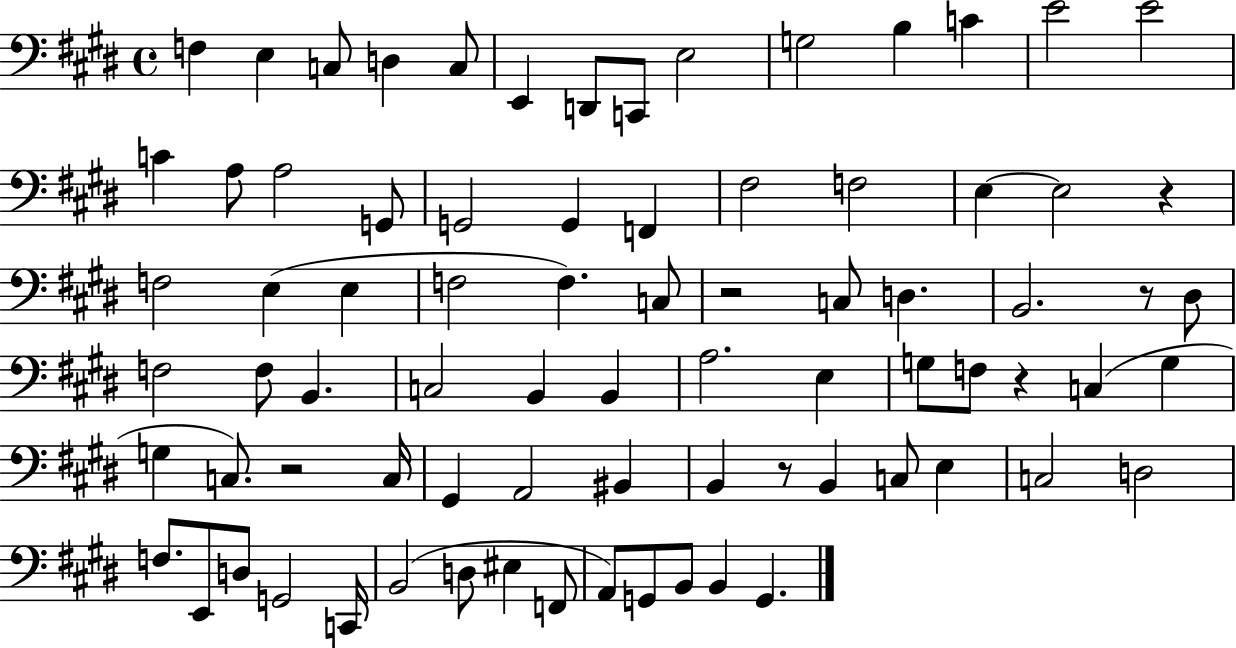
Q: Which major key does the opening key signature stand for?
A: E major